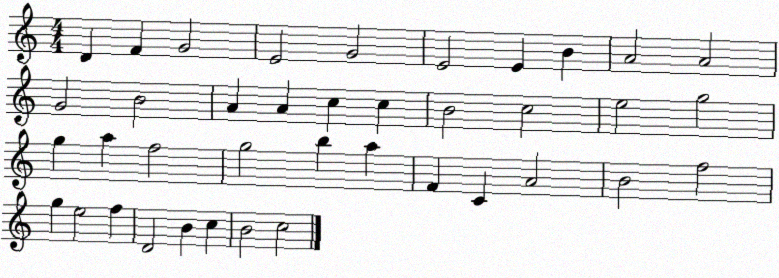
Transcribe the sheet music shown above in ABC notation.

X:1
T:
M:4/4
L:1/8
K:C
D2 F2 G4 | E4 G4 | E4 E2 B2 | A4 A4 |
G4 B4 | A2 A2 c2 c2 | B4 c4 | e4 g4 |
g2 a2 f4 | g4 b2 a2 | F2 C2 A4 | B4 f4 |
g2 e4 f2 | D4 B2 c2 | B4 c4 |]